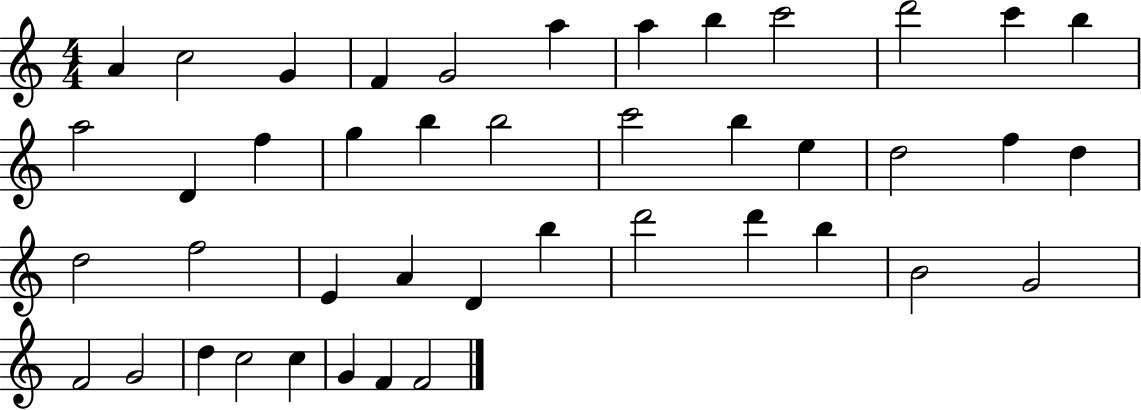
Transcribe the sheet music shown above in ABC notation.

X:1
T:
M:4/4
L:1/8
K:C
A2 c4 G2 | F2 G4 a2 | a2 b2 c'4 | d'4 c'2 b2 |
a4 D2 f2 | g2 b2 b4 | c'4 b2 e2 | d4 f2 d2 |
d4 f4 | E2 A2 D2 b2 | d'4 d'2 b2 | B4 G4 |
F4 G4 | d2 c4 c2 | G2 F2 F4 |]